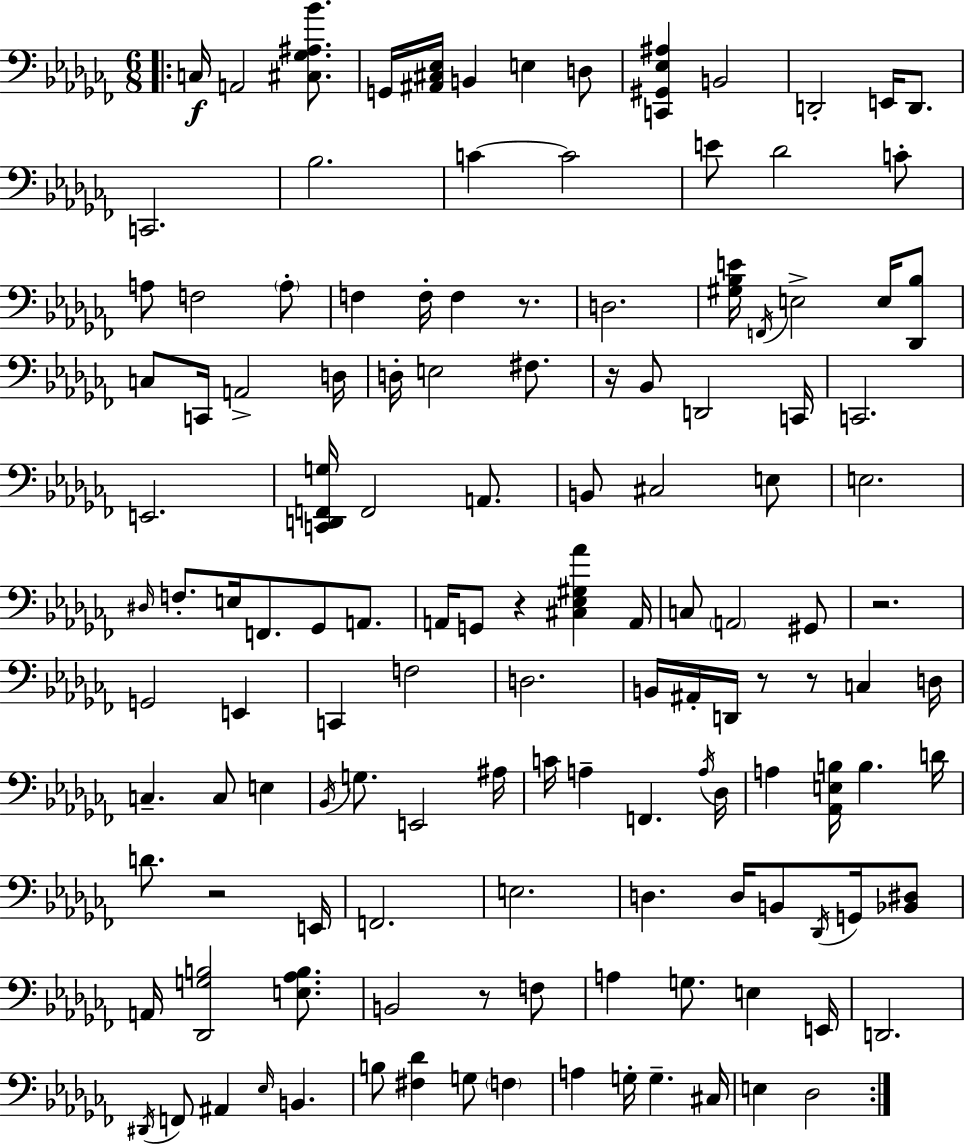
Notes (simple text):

C3/s A2/h [C#3,Gb3,A#3,Bb4]/e. G2/s [A#2,C#3,Eb3]/s B2/q E3/q D3/e [C2,G#2,Eb3,A#3]/q B2/h D2/h E2/s D2/e. C2/h. Bb3/h. C4/q C4/h E4/e Db4/h C4/e A3/e F3/h A3/e F3/q F3/s F3/q R/e. D3/h. [G#3,Bb3,E4]/s {F2/s} E3/h E3/s [Db2,Bb3]/e C3/e C2/s A2/h D3/s D3/s E3/h F#3/e. R/s Bb2/e D2/h C2/s C2/h. E2/h. [C2,D2,F2,G3]/s F2/h A2/e. B2/e C#3/h E3/e E3/h. {D#3/s} F3/e. E3/s F2/e. Gb2/e A2/e. A2/s G2/e R/q [C#3,Eb3,G#3,Ab4]/q A2/s C3/e A2/h G#2/e R/h. G2/h E2/q C2/q F3/h D3/h. B2/s A#2/s D2/s R/e R/e C3/q D3/s C3/q. C3/e E3/q {Bb2/s} G3/e. E2/h A#3/s C4/s A3/q F2/q. {A3/s} Db3/s A3/q [Ab2,E3,B3]/s B3/q. D4/s D4/e. R/h E2/s F2/h. E3/h. D3/q. D3/s B2/e {Db2/s} G2/s [Bb2,D#3]/e A2/s [Db2,G3,B3]/h [E3,Ab3,B3]/e. B2/h R/e F3/e A3/q G3/e. E3/q E2/s D2/h. {D#2/s} F2/e A#2/q {Eb3/s} B2/q. B3/e [F#3,Db4]/q G3/e F3/q A3/q G3/s G3/q. C#3/s E3/q Db3/h